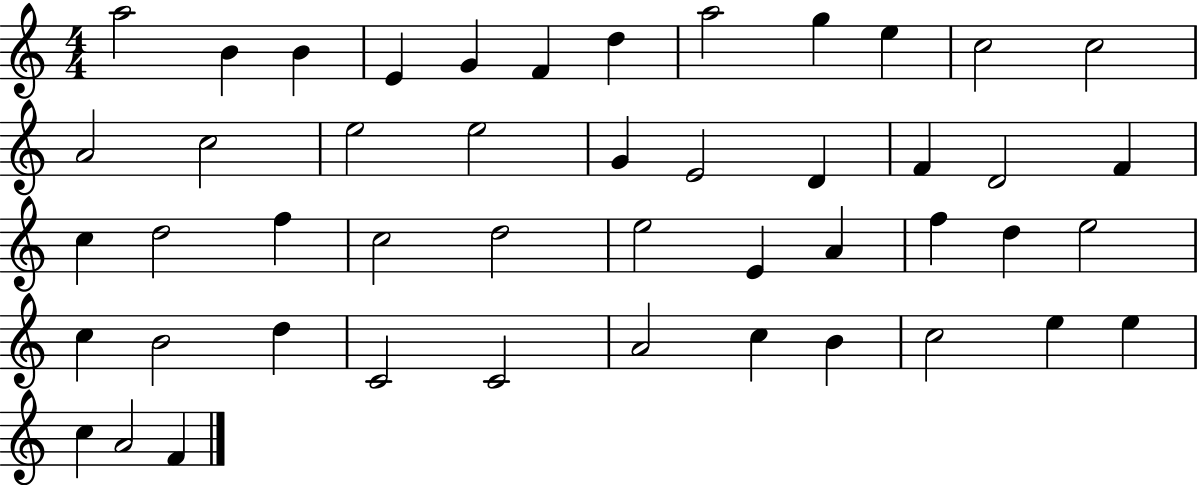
X:1
T:
M:4/4
L:1/8
K:C
a4 B2 B2 | E2 G2 F2 d2 | a4 g2 e2 | c4 c4 |
A4 c4 | e4 e4 | G2 E4 D2 | F2 D4 F2 |
c2 d4 f2 | c4 d4 | e4 E2 A2 | f2 d2 e4 |
c2 B4 d2 | C4 C4 | A4 c2 B2 | c4 e2 e2 |
c2 A4 F2 |]